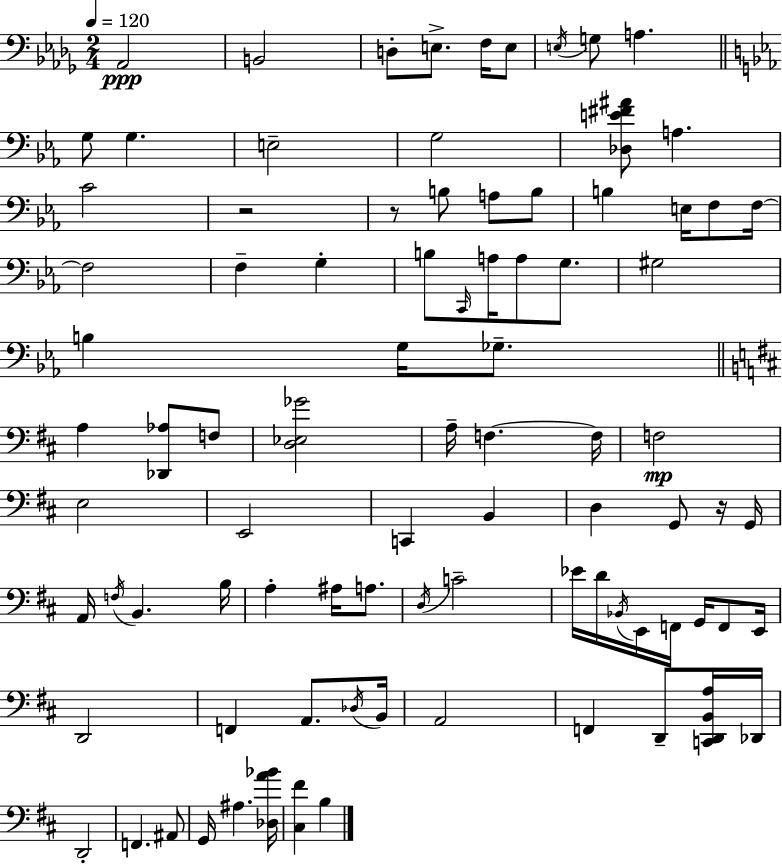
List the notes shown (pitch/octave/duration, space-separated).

Ab2/h B2/h D3/e E3/e. F3/s E3/e {E3/s} G3/e A3/q. G3/e G3/q. E3/h G3/h [Db3,E4,F#4,A#4]/e A3/q. C4/h R/h R/e B3/e A3/e B3/e B3/q E3/s F3/e F3/s F3/h F3/q G3/q B3/e {C2/s} A3/s A3/e G3/e. G#3/h B3/q G3/s Gb3/e. A3/q [Db2,Ab3]/e F3/e [D3,Eb3,Gb4]/h A3/s F3/q. F3/s F3/h E3/h E2/h C2/q B2/q D3/q G2/e R/s G2/s A2/s {F3/s} B2/q. B3/s A3/q A#3/s A3/e. {D3/s} C4/h Eb4/s D4/s {Bb2/s} E2/s F2/s G2/s F2/e E2/s D2/h F2/q A2/e. {Db3/s} B2/s A2/h F2/q D2/e [C2,D2,B2,A3]/s Db2/s D2/h F2/q. A#2/e G2/s A#3/q. [Db3,A4,Bb4]/s [C#3,F#4]/q B3/q